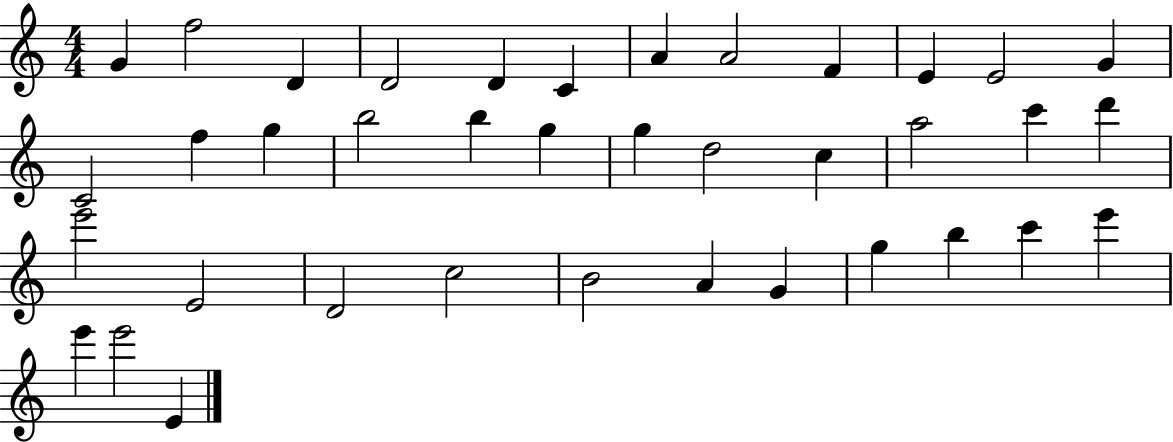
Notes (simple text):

G4/q F5/h D4/q D4/h D4/q C4/q A4/q A4/h F4/q E4/q E4/h G4/q C4/h F5/q G5/q B5/h B5/q G5/q G5/q D5/h C5/q A5/h C6/q D6/q E6/h E4/h D4/h C5/h B4/h A4/q G4/q G5/q B5/q C6/q E6/q E6/q E6/h E4/q